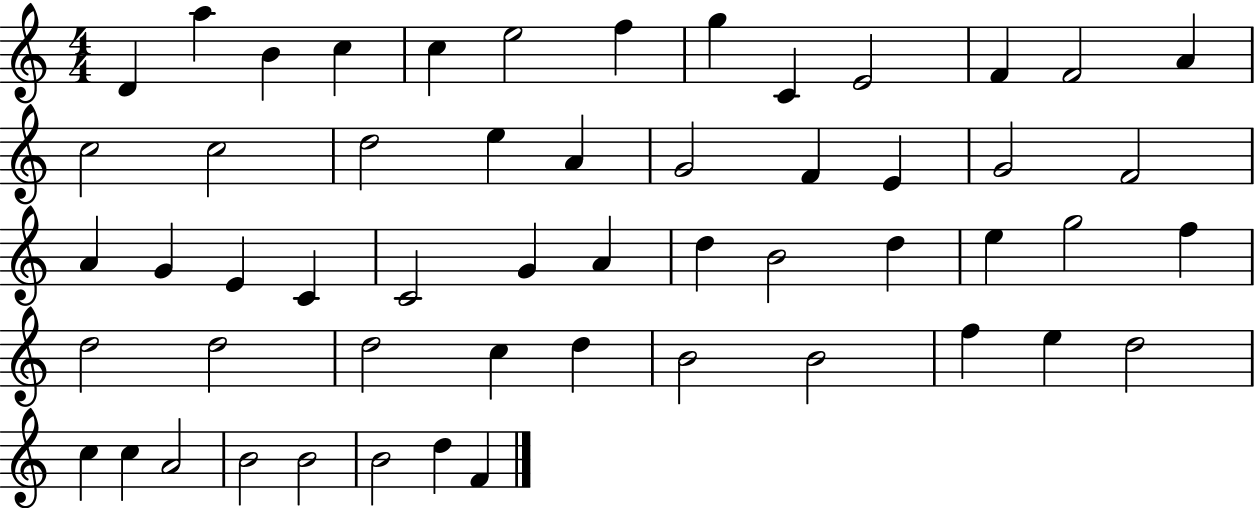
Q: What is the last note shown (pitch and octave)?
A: F4